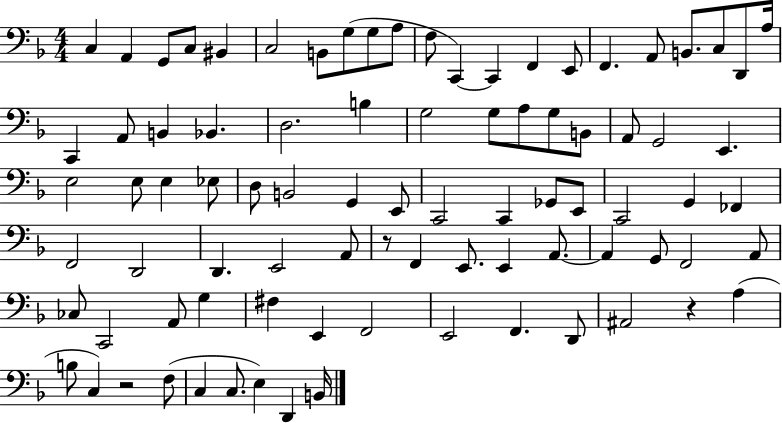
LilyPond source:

{
  \clef bass
  \numericTimeSignature
  \time 4/4
  \key f \major
  c4 a,4 g,8 c8 bis,4 | c2 b,8 g8( g8 a8 | f8 c,4~) c,4 f,4 e,8 | f,4. a,8 b,8. c8 d,8 a16 | \break c,4 a,8 b,4 bes,4. | d2. b4 | g2 g8 a8 g8 b,8 | a,8 g,2 e,4. | \break e2 e8 e4 ees8 | d8 b,2 g,4 e,8 | c,2 c,4 ges,8 e,8 | c,2 g,4 fes,4 | \break f,2 d,2 | d,4. e,2 a,8 | r8 f,4 e,8. e,4 a,8.~ | a,4 g,8 f,2 a,8 | \break ces8 c,2 a,8 g4 | fis4 e,4 f,2 | e,2 f,4. d,8 | ais,2 r4 a4( | \break b8 c4) r2 f8( | c4 c8. e4) d,4 b,16 | \bar "|."
}